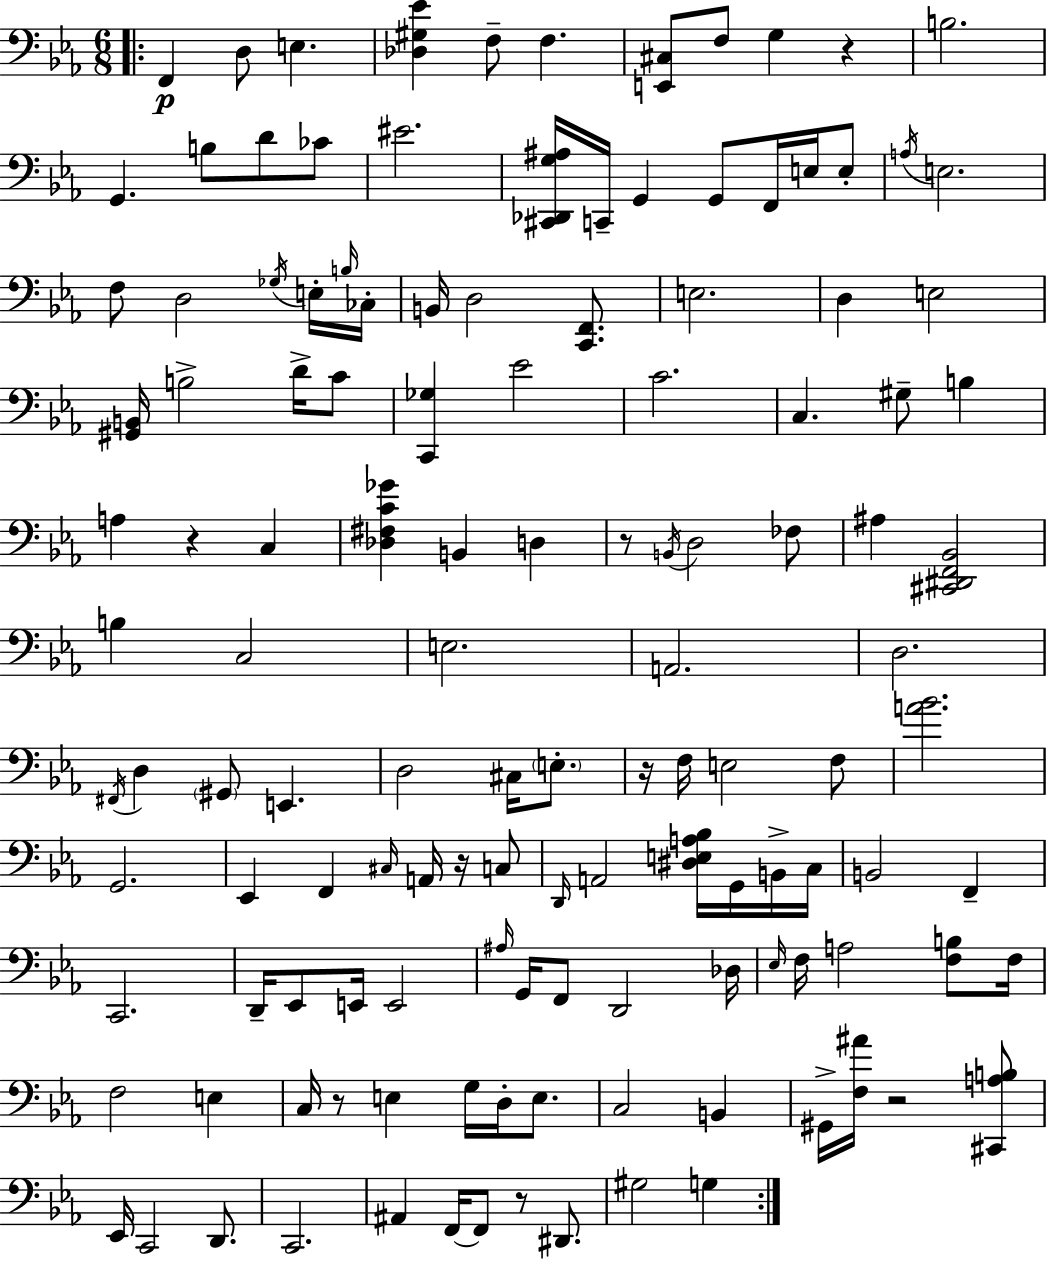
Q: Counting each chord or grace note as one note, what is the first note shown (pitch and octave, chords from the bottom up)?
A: F2